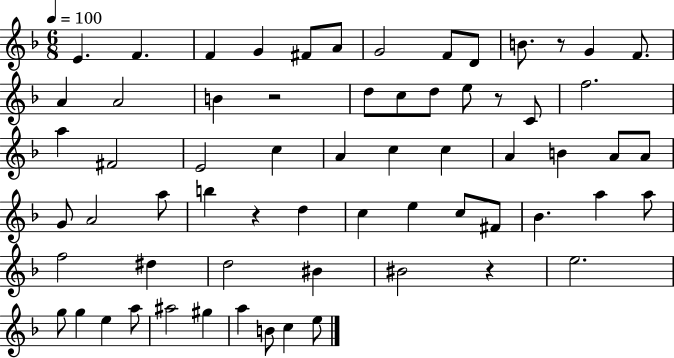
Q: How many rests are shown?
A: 5